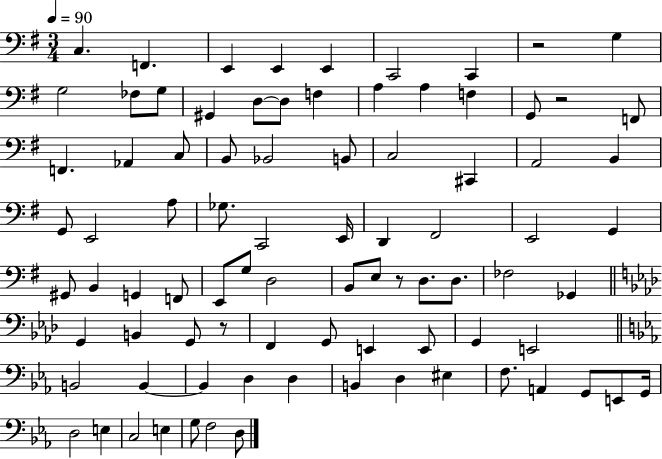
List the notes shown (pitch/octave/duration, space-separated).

C3/q. F2/q. E2/q E2/q E2/q C2/h C2/q R/h G3/q G3/h Fb3/e G3/e G#2/q D3/e D3/e F3/q A3/q A3/q F3/q G2/e R/h F2/e F2/q. Ab2/q C3/e B2/e Bb2/h B2/e C3/h C#2/q A2/h B2/q G2/e E2/h A3/e Gb3/e. C2/h E2/s D2/q F#2/h E2/h G2/q G#2/e B2/q G2/q F2/e E2/e G3/e D3/h B2/e E3/e R/e D3/e. D3/e. Fb3/h Gb2/q G2/q B2/q G2/e R/e F2/q G2/e E2/q E2/e G2/q E2/h B2/h B2/q B2/q D3/q D3/q B2/q D3/q E#3/q F3/e. A2/q G2/e E2/e G2/s D3/h E3/q C3/h E3/q G3/e F3/h D3/e